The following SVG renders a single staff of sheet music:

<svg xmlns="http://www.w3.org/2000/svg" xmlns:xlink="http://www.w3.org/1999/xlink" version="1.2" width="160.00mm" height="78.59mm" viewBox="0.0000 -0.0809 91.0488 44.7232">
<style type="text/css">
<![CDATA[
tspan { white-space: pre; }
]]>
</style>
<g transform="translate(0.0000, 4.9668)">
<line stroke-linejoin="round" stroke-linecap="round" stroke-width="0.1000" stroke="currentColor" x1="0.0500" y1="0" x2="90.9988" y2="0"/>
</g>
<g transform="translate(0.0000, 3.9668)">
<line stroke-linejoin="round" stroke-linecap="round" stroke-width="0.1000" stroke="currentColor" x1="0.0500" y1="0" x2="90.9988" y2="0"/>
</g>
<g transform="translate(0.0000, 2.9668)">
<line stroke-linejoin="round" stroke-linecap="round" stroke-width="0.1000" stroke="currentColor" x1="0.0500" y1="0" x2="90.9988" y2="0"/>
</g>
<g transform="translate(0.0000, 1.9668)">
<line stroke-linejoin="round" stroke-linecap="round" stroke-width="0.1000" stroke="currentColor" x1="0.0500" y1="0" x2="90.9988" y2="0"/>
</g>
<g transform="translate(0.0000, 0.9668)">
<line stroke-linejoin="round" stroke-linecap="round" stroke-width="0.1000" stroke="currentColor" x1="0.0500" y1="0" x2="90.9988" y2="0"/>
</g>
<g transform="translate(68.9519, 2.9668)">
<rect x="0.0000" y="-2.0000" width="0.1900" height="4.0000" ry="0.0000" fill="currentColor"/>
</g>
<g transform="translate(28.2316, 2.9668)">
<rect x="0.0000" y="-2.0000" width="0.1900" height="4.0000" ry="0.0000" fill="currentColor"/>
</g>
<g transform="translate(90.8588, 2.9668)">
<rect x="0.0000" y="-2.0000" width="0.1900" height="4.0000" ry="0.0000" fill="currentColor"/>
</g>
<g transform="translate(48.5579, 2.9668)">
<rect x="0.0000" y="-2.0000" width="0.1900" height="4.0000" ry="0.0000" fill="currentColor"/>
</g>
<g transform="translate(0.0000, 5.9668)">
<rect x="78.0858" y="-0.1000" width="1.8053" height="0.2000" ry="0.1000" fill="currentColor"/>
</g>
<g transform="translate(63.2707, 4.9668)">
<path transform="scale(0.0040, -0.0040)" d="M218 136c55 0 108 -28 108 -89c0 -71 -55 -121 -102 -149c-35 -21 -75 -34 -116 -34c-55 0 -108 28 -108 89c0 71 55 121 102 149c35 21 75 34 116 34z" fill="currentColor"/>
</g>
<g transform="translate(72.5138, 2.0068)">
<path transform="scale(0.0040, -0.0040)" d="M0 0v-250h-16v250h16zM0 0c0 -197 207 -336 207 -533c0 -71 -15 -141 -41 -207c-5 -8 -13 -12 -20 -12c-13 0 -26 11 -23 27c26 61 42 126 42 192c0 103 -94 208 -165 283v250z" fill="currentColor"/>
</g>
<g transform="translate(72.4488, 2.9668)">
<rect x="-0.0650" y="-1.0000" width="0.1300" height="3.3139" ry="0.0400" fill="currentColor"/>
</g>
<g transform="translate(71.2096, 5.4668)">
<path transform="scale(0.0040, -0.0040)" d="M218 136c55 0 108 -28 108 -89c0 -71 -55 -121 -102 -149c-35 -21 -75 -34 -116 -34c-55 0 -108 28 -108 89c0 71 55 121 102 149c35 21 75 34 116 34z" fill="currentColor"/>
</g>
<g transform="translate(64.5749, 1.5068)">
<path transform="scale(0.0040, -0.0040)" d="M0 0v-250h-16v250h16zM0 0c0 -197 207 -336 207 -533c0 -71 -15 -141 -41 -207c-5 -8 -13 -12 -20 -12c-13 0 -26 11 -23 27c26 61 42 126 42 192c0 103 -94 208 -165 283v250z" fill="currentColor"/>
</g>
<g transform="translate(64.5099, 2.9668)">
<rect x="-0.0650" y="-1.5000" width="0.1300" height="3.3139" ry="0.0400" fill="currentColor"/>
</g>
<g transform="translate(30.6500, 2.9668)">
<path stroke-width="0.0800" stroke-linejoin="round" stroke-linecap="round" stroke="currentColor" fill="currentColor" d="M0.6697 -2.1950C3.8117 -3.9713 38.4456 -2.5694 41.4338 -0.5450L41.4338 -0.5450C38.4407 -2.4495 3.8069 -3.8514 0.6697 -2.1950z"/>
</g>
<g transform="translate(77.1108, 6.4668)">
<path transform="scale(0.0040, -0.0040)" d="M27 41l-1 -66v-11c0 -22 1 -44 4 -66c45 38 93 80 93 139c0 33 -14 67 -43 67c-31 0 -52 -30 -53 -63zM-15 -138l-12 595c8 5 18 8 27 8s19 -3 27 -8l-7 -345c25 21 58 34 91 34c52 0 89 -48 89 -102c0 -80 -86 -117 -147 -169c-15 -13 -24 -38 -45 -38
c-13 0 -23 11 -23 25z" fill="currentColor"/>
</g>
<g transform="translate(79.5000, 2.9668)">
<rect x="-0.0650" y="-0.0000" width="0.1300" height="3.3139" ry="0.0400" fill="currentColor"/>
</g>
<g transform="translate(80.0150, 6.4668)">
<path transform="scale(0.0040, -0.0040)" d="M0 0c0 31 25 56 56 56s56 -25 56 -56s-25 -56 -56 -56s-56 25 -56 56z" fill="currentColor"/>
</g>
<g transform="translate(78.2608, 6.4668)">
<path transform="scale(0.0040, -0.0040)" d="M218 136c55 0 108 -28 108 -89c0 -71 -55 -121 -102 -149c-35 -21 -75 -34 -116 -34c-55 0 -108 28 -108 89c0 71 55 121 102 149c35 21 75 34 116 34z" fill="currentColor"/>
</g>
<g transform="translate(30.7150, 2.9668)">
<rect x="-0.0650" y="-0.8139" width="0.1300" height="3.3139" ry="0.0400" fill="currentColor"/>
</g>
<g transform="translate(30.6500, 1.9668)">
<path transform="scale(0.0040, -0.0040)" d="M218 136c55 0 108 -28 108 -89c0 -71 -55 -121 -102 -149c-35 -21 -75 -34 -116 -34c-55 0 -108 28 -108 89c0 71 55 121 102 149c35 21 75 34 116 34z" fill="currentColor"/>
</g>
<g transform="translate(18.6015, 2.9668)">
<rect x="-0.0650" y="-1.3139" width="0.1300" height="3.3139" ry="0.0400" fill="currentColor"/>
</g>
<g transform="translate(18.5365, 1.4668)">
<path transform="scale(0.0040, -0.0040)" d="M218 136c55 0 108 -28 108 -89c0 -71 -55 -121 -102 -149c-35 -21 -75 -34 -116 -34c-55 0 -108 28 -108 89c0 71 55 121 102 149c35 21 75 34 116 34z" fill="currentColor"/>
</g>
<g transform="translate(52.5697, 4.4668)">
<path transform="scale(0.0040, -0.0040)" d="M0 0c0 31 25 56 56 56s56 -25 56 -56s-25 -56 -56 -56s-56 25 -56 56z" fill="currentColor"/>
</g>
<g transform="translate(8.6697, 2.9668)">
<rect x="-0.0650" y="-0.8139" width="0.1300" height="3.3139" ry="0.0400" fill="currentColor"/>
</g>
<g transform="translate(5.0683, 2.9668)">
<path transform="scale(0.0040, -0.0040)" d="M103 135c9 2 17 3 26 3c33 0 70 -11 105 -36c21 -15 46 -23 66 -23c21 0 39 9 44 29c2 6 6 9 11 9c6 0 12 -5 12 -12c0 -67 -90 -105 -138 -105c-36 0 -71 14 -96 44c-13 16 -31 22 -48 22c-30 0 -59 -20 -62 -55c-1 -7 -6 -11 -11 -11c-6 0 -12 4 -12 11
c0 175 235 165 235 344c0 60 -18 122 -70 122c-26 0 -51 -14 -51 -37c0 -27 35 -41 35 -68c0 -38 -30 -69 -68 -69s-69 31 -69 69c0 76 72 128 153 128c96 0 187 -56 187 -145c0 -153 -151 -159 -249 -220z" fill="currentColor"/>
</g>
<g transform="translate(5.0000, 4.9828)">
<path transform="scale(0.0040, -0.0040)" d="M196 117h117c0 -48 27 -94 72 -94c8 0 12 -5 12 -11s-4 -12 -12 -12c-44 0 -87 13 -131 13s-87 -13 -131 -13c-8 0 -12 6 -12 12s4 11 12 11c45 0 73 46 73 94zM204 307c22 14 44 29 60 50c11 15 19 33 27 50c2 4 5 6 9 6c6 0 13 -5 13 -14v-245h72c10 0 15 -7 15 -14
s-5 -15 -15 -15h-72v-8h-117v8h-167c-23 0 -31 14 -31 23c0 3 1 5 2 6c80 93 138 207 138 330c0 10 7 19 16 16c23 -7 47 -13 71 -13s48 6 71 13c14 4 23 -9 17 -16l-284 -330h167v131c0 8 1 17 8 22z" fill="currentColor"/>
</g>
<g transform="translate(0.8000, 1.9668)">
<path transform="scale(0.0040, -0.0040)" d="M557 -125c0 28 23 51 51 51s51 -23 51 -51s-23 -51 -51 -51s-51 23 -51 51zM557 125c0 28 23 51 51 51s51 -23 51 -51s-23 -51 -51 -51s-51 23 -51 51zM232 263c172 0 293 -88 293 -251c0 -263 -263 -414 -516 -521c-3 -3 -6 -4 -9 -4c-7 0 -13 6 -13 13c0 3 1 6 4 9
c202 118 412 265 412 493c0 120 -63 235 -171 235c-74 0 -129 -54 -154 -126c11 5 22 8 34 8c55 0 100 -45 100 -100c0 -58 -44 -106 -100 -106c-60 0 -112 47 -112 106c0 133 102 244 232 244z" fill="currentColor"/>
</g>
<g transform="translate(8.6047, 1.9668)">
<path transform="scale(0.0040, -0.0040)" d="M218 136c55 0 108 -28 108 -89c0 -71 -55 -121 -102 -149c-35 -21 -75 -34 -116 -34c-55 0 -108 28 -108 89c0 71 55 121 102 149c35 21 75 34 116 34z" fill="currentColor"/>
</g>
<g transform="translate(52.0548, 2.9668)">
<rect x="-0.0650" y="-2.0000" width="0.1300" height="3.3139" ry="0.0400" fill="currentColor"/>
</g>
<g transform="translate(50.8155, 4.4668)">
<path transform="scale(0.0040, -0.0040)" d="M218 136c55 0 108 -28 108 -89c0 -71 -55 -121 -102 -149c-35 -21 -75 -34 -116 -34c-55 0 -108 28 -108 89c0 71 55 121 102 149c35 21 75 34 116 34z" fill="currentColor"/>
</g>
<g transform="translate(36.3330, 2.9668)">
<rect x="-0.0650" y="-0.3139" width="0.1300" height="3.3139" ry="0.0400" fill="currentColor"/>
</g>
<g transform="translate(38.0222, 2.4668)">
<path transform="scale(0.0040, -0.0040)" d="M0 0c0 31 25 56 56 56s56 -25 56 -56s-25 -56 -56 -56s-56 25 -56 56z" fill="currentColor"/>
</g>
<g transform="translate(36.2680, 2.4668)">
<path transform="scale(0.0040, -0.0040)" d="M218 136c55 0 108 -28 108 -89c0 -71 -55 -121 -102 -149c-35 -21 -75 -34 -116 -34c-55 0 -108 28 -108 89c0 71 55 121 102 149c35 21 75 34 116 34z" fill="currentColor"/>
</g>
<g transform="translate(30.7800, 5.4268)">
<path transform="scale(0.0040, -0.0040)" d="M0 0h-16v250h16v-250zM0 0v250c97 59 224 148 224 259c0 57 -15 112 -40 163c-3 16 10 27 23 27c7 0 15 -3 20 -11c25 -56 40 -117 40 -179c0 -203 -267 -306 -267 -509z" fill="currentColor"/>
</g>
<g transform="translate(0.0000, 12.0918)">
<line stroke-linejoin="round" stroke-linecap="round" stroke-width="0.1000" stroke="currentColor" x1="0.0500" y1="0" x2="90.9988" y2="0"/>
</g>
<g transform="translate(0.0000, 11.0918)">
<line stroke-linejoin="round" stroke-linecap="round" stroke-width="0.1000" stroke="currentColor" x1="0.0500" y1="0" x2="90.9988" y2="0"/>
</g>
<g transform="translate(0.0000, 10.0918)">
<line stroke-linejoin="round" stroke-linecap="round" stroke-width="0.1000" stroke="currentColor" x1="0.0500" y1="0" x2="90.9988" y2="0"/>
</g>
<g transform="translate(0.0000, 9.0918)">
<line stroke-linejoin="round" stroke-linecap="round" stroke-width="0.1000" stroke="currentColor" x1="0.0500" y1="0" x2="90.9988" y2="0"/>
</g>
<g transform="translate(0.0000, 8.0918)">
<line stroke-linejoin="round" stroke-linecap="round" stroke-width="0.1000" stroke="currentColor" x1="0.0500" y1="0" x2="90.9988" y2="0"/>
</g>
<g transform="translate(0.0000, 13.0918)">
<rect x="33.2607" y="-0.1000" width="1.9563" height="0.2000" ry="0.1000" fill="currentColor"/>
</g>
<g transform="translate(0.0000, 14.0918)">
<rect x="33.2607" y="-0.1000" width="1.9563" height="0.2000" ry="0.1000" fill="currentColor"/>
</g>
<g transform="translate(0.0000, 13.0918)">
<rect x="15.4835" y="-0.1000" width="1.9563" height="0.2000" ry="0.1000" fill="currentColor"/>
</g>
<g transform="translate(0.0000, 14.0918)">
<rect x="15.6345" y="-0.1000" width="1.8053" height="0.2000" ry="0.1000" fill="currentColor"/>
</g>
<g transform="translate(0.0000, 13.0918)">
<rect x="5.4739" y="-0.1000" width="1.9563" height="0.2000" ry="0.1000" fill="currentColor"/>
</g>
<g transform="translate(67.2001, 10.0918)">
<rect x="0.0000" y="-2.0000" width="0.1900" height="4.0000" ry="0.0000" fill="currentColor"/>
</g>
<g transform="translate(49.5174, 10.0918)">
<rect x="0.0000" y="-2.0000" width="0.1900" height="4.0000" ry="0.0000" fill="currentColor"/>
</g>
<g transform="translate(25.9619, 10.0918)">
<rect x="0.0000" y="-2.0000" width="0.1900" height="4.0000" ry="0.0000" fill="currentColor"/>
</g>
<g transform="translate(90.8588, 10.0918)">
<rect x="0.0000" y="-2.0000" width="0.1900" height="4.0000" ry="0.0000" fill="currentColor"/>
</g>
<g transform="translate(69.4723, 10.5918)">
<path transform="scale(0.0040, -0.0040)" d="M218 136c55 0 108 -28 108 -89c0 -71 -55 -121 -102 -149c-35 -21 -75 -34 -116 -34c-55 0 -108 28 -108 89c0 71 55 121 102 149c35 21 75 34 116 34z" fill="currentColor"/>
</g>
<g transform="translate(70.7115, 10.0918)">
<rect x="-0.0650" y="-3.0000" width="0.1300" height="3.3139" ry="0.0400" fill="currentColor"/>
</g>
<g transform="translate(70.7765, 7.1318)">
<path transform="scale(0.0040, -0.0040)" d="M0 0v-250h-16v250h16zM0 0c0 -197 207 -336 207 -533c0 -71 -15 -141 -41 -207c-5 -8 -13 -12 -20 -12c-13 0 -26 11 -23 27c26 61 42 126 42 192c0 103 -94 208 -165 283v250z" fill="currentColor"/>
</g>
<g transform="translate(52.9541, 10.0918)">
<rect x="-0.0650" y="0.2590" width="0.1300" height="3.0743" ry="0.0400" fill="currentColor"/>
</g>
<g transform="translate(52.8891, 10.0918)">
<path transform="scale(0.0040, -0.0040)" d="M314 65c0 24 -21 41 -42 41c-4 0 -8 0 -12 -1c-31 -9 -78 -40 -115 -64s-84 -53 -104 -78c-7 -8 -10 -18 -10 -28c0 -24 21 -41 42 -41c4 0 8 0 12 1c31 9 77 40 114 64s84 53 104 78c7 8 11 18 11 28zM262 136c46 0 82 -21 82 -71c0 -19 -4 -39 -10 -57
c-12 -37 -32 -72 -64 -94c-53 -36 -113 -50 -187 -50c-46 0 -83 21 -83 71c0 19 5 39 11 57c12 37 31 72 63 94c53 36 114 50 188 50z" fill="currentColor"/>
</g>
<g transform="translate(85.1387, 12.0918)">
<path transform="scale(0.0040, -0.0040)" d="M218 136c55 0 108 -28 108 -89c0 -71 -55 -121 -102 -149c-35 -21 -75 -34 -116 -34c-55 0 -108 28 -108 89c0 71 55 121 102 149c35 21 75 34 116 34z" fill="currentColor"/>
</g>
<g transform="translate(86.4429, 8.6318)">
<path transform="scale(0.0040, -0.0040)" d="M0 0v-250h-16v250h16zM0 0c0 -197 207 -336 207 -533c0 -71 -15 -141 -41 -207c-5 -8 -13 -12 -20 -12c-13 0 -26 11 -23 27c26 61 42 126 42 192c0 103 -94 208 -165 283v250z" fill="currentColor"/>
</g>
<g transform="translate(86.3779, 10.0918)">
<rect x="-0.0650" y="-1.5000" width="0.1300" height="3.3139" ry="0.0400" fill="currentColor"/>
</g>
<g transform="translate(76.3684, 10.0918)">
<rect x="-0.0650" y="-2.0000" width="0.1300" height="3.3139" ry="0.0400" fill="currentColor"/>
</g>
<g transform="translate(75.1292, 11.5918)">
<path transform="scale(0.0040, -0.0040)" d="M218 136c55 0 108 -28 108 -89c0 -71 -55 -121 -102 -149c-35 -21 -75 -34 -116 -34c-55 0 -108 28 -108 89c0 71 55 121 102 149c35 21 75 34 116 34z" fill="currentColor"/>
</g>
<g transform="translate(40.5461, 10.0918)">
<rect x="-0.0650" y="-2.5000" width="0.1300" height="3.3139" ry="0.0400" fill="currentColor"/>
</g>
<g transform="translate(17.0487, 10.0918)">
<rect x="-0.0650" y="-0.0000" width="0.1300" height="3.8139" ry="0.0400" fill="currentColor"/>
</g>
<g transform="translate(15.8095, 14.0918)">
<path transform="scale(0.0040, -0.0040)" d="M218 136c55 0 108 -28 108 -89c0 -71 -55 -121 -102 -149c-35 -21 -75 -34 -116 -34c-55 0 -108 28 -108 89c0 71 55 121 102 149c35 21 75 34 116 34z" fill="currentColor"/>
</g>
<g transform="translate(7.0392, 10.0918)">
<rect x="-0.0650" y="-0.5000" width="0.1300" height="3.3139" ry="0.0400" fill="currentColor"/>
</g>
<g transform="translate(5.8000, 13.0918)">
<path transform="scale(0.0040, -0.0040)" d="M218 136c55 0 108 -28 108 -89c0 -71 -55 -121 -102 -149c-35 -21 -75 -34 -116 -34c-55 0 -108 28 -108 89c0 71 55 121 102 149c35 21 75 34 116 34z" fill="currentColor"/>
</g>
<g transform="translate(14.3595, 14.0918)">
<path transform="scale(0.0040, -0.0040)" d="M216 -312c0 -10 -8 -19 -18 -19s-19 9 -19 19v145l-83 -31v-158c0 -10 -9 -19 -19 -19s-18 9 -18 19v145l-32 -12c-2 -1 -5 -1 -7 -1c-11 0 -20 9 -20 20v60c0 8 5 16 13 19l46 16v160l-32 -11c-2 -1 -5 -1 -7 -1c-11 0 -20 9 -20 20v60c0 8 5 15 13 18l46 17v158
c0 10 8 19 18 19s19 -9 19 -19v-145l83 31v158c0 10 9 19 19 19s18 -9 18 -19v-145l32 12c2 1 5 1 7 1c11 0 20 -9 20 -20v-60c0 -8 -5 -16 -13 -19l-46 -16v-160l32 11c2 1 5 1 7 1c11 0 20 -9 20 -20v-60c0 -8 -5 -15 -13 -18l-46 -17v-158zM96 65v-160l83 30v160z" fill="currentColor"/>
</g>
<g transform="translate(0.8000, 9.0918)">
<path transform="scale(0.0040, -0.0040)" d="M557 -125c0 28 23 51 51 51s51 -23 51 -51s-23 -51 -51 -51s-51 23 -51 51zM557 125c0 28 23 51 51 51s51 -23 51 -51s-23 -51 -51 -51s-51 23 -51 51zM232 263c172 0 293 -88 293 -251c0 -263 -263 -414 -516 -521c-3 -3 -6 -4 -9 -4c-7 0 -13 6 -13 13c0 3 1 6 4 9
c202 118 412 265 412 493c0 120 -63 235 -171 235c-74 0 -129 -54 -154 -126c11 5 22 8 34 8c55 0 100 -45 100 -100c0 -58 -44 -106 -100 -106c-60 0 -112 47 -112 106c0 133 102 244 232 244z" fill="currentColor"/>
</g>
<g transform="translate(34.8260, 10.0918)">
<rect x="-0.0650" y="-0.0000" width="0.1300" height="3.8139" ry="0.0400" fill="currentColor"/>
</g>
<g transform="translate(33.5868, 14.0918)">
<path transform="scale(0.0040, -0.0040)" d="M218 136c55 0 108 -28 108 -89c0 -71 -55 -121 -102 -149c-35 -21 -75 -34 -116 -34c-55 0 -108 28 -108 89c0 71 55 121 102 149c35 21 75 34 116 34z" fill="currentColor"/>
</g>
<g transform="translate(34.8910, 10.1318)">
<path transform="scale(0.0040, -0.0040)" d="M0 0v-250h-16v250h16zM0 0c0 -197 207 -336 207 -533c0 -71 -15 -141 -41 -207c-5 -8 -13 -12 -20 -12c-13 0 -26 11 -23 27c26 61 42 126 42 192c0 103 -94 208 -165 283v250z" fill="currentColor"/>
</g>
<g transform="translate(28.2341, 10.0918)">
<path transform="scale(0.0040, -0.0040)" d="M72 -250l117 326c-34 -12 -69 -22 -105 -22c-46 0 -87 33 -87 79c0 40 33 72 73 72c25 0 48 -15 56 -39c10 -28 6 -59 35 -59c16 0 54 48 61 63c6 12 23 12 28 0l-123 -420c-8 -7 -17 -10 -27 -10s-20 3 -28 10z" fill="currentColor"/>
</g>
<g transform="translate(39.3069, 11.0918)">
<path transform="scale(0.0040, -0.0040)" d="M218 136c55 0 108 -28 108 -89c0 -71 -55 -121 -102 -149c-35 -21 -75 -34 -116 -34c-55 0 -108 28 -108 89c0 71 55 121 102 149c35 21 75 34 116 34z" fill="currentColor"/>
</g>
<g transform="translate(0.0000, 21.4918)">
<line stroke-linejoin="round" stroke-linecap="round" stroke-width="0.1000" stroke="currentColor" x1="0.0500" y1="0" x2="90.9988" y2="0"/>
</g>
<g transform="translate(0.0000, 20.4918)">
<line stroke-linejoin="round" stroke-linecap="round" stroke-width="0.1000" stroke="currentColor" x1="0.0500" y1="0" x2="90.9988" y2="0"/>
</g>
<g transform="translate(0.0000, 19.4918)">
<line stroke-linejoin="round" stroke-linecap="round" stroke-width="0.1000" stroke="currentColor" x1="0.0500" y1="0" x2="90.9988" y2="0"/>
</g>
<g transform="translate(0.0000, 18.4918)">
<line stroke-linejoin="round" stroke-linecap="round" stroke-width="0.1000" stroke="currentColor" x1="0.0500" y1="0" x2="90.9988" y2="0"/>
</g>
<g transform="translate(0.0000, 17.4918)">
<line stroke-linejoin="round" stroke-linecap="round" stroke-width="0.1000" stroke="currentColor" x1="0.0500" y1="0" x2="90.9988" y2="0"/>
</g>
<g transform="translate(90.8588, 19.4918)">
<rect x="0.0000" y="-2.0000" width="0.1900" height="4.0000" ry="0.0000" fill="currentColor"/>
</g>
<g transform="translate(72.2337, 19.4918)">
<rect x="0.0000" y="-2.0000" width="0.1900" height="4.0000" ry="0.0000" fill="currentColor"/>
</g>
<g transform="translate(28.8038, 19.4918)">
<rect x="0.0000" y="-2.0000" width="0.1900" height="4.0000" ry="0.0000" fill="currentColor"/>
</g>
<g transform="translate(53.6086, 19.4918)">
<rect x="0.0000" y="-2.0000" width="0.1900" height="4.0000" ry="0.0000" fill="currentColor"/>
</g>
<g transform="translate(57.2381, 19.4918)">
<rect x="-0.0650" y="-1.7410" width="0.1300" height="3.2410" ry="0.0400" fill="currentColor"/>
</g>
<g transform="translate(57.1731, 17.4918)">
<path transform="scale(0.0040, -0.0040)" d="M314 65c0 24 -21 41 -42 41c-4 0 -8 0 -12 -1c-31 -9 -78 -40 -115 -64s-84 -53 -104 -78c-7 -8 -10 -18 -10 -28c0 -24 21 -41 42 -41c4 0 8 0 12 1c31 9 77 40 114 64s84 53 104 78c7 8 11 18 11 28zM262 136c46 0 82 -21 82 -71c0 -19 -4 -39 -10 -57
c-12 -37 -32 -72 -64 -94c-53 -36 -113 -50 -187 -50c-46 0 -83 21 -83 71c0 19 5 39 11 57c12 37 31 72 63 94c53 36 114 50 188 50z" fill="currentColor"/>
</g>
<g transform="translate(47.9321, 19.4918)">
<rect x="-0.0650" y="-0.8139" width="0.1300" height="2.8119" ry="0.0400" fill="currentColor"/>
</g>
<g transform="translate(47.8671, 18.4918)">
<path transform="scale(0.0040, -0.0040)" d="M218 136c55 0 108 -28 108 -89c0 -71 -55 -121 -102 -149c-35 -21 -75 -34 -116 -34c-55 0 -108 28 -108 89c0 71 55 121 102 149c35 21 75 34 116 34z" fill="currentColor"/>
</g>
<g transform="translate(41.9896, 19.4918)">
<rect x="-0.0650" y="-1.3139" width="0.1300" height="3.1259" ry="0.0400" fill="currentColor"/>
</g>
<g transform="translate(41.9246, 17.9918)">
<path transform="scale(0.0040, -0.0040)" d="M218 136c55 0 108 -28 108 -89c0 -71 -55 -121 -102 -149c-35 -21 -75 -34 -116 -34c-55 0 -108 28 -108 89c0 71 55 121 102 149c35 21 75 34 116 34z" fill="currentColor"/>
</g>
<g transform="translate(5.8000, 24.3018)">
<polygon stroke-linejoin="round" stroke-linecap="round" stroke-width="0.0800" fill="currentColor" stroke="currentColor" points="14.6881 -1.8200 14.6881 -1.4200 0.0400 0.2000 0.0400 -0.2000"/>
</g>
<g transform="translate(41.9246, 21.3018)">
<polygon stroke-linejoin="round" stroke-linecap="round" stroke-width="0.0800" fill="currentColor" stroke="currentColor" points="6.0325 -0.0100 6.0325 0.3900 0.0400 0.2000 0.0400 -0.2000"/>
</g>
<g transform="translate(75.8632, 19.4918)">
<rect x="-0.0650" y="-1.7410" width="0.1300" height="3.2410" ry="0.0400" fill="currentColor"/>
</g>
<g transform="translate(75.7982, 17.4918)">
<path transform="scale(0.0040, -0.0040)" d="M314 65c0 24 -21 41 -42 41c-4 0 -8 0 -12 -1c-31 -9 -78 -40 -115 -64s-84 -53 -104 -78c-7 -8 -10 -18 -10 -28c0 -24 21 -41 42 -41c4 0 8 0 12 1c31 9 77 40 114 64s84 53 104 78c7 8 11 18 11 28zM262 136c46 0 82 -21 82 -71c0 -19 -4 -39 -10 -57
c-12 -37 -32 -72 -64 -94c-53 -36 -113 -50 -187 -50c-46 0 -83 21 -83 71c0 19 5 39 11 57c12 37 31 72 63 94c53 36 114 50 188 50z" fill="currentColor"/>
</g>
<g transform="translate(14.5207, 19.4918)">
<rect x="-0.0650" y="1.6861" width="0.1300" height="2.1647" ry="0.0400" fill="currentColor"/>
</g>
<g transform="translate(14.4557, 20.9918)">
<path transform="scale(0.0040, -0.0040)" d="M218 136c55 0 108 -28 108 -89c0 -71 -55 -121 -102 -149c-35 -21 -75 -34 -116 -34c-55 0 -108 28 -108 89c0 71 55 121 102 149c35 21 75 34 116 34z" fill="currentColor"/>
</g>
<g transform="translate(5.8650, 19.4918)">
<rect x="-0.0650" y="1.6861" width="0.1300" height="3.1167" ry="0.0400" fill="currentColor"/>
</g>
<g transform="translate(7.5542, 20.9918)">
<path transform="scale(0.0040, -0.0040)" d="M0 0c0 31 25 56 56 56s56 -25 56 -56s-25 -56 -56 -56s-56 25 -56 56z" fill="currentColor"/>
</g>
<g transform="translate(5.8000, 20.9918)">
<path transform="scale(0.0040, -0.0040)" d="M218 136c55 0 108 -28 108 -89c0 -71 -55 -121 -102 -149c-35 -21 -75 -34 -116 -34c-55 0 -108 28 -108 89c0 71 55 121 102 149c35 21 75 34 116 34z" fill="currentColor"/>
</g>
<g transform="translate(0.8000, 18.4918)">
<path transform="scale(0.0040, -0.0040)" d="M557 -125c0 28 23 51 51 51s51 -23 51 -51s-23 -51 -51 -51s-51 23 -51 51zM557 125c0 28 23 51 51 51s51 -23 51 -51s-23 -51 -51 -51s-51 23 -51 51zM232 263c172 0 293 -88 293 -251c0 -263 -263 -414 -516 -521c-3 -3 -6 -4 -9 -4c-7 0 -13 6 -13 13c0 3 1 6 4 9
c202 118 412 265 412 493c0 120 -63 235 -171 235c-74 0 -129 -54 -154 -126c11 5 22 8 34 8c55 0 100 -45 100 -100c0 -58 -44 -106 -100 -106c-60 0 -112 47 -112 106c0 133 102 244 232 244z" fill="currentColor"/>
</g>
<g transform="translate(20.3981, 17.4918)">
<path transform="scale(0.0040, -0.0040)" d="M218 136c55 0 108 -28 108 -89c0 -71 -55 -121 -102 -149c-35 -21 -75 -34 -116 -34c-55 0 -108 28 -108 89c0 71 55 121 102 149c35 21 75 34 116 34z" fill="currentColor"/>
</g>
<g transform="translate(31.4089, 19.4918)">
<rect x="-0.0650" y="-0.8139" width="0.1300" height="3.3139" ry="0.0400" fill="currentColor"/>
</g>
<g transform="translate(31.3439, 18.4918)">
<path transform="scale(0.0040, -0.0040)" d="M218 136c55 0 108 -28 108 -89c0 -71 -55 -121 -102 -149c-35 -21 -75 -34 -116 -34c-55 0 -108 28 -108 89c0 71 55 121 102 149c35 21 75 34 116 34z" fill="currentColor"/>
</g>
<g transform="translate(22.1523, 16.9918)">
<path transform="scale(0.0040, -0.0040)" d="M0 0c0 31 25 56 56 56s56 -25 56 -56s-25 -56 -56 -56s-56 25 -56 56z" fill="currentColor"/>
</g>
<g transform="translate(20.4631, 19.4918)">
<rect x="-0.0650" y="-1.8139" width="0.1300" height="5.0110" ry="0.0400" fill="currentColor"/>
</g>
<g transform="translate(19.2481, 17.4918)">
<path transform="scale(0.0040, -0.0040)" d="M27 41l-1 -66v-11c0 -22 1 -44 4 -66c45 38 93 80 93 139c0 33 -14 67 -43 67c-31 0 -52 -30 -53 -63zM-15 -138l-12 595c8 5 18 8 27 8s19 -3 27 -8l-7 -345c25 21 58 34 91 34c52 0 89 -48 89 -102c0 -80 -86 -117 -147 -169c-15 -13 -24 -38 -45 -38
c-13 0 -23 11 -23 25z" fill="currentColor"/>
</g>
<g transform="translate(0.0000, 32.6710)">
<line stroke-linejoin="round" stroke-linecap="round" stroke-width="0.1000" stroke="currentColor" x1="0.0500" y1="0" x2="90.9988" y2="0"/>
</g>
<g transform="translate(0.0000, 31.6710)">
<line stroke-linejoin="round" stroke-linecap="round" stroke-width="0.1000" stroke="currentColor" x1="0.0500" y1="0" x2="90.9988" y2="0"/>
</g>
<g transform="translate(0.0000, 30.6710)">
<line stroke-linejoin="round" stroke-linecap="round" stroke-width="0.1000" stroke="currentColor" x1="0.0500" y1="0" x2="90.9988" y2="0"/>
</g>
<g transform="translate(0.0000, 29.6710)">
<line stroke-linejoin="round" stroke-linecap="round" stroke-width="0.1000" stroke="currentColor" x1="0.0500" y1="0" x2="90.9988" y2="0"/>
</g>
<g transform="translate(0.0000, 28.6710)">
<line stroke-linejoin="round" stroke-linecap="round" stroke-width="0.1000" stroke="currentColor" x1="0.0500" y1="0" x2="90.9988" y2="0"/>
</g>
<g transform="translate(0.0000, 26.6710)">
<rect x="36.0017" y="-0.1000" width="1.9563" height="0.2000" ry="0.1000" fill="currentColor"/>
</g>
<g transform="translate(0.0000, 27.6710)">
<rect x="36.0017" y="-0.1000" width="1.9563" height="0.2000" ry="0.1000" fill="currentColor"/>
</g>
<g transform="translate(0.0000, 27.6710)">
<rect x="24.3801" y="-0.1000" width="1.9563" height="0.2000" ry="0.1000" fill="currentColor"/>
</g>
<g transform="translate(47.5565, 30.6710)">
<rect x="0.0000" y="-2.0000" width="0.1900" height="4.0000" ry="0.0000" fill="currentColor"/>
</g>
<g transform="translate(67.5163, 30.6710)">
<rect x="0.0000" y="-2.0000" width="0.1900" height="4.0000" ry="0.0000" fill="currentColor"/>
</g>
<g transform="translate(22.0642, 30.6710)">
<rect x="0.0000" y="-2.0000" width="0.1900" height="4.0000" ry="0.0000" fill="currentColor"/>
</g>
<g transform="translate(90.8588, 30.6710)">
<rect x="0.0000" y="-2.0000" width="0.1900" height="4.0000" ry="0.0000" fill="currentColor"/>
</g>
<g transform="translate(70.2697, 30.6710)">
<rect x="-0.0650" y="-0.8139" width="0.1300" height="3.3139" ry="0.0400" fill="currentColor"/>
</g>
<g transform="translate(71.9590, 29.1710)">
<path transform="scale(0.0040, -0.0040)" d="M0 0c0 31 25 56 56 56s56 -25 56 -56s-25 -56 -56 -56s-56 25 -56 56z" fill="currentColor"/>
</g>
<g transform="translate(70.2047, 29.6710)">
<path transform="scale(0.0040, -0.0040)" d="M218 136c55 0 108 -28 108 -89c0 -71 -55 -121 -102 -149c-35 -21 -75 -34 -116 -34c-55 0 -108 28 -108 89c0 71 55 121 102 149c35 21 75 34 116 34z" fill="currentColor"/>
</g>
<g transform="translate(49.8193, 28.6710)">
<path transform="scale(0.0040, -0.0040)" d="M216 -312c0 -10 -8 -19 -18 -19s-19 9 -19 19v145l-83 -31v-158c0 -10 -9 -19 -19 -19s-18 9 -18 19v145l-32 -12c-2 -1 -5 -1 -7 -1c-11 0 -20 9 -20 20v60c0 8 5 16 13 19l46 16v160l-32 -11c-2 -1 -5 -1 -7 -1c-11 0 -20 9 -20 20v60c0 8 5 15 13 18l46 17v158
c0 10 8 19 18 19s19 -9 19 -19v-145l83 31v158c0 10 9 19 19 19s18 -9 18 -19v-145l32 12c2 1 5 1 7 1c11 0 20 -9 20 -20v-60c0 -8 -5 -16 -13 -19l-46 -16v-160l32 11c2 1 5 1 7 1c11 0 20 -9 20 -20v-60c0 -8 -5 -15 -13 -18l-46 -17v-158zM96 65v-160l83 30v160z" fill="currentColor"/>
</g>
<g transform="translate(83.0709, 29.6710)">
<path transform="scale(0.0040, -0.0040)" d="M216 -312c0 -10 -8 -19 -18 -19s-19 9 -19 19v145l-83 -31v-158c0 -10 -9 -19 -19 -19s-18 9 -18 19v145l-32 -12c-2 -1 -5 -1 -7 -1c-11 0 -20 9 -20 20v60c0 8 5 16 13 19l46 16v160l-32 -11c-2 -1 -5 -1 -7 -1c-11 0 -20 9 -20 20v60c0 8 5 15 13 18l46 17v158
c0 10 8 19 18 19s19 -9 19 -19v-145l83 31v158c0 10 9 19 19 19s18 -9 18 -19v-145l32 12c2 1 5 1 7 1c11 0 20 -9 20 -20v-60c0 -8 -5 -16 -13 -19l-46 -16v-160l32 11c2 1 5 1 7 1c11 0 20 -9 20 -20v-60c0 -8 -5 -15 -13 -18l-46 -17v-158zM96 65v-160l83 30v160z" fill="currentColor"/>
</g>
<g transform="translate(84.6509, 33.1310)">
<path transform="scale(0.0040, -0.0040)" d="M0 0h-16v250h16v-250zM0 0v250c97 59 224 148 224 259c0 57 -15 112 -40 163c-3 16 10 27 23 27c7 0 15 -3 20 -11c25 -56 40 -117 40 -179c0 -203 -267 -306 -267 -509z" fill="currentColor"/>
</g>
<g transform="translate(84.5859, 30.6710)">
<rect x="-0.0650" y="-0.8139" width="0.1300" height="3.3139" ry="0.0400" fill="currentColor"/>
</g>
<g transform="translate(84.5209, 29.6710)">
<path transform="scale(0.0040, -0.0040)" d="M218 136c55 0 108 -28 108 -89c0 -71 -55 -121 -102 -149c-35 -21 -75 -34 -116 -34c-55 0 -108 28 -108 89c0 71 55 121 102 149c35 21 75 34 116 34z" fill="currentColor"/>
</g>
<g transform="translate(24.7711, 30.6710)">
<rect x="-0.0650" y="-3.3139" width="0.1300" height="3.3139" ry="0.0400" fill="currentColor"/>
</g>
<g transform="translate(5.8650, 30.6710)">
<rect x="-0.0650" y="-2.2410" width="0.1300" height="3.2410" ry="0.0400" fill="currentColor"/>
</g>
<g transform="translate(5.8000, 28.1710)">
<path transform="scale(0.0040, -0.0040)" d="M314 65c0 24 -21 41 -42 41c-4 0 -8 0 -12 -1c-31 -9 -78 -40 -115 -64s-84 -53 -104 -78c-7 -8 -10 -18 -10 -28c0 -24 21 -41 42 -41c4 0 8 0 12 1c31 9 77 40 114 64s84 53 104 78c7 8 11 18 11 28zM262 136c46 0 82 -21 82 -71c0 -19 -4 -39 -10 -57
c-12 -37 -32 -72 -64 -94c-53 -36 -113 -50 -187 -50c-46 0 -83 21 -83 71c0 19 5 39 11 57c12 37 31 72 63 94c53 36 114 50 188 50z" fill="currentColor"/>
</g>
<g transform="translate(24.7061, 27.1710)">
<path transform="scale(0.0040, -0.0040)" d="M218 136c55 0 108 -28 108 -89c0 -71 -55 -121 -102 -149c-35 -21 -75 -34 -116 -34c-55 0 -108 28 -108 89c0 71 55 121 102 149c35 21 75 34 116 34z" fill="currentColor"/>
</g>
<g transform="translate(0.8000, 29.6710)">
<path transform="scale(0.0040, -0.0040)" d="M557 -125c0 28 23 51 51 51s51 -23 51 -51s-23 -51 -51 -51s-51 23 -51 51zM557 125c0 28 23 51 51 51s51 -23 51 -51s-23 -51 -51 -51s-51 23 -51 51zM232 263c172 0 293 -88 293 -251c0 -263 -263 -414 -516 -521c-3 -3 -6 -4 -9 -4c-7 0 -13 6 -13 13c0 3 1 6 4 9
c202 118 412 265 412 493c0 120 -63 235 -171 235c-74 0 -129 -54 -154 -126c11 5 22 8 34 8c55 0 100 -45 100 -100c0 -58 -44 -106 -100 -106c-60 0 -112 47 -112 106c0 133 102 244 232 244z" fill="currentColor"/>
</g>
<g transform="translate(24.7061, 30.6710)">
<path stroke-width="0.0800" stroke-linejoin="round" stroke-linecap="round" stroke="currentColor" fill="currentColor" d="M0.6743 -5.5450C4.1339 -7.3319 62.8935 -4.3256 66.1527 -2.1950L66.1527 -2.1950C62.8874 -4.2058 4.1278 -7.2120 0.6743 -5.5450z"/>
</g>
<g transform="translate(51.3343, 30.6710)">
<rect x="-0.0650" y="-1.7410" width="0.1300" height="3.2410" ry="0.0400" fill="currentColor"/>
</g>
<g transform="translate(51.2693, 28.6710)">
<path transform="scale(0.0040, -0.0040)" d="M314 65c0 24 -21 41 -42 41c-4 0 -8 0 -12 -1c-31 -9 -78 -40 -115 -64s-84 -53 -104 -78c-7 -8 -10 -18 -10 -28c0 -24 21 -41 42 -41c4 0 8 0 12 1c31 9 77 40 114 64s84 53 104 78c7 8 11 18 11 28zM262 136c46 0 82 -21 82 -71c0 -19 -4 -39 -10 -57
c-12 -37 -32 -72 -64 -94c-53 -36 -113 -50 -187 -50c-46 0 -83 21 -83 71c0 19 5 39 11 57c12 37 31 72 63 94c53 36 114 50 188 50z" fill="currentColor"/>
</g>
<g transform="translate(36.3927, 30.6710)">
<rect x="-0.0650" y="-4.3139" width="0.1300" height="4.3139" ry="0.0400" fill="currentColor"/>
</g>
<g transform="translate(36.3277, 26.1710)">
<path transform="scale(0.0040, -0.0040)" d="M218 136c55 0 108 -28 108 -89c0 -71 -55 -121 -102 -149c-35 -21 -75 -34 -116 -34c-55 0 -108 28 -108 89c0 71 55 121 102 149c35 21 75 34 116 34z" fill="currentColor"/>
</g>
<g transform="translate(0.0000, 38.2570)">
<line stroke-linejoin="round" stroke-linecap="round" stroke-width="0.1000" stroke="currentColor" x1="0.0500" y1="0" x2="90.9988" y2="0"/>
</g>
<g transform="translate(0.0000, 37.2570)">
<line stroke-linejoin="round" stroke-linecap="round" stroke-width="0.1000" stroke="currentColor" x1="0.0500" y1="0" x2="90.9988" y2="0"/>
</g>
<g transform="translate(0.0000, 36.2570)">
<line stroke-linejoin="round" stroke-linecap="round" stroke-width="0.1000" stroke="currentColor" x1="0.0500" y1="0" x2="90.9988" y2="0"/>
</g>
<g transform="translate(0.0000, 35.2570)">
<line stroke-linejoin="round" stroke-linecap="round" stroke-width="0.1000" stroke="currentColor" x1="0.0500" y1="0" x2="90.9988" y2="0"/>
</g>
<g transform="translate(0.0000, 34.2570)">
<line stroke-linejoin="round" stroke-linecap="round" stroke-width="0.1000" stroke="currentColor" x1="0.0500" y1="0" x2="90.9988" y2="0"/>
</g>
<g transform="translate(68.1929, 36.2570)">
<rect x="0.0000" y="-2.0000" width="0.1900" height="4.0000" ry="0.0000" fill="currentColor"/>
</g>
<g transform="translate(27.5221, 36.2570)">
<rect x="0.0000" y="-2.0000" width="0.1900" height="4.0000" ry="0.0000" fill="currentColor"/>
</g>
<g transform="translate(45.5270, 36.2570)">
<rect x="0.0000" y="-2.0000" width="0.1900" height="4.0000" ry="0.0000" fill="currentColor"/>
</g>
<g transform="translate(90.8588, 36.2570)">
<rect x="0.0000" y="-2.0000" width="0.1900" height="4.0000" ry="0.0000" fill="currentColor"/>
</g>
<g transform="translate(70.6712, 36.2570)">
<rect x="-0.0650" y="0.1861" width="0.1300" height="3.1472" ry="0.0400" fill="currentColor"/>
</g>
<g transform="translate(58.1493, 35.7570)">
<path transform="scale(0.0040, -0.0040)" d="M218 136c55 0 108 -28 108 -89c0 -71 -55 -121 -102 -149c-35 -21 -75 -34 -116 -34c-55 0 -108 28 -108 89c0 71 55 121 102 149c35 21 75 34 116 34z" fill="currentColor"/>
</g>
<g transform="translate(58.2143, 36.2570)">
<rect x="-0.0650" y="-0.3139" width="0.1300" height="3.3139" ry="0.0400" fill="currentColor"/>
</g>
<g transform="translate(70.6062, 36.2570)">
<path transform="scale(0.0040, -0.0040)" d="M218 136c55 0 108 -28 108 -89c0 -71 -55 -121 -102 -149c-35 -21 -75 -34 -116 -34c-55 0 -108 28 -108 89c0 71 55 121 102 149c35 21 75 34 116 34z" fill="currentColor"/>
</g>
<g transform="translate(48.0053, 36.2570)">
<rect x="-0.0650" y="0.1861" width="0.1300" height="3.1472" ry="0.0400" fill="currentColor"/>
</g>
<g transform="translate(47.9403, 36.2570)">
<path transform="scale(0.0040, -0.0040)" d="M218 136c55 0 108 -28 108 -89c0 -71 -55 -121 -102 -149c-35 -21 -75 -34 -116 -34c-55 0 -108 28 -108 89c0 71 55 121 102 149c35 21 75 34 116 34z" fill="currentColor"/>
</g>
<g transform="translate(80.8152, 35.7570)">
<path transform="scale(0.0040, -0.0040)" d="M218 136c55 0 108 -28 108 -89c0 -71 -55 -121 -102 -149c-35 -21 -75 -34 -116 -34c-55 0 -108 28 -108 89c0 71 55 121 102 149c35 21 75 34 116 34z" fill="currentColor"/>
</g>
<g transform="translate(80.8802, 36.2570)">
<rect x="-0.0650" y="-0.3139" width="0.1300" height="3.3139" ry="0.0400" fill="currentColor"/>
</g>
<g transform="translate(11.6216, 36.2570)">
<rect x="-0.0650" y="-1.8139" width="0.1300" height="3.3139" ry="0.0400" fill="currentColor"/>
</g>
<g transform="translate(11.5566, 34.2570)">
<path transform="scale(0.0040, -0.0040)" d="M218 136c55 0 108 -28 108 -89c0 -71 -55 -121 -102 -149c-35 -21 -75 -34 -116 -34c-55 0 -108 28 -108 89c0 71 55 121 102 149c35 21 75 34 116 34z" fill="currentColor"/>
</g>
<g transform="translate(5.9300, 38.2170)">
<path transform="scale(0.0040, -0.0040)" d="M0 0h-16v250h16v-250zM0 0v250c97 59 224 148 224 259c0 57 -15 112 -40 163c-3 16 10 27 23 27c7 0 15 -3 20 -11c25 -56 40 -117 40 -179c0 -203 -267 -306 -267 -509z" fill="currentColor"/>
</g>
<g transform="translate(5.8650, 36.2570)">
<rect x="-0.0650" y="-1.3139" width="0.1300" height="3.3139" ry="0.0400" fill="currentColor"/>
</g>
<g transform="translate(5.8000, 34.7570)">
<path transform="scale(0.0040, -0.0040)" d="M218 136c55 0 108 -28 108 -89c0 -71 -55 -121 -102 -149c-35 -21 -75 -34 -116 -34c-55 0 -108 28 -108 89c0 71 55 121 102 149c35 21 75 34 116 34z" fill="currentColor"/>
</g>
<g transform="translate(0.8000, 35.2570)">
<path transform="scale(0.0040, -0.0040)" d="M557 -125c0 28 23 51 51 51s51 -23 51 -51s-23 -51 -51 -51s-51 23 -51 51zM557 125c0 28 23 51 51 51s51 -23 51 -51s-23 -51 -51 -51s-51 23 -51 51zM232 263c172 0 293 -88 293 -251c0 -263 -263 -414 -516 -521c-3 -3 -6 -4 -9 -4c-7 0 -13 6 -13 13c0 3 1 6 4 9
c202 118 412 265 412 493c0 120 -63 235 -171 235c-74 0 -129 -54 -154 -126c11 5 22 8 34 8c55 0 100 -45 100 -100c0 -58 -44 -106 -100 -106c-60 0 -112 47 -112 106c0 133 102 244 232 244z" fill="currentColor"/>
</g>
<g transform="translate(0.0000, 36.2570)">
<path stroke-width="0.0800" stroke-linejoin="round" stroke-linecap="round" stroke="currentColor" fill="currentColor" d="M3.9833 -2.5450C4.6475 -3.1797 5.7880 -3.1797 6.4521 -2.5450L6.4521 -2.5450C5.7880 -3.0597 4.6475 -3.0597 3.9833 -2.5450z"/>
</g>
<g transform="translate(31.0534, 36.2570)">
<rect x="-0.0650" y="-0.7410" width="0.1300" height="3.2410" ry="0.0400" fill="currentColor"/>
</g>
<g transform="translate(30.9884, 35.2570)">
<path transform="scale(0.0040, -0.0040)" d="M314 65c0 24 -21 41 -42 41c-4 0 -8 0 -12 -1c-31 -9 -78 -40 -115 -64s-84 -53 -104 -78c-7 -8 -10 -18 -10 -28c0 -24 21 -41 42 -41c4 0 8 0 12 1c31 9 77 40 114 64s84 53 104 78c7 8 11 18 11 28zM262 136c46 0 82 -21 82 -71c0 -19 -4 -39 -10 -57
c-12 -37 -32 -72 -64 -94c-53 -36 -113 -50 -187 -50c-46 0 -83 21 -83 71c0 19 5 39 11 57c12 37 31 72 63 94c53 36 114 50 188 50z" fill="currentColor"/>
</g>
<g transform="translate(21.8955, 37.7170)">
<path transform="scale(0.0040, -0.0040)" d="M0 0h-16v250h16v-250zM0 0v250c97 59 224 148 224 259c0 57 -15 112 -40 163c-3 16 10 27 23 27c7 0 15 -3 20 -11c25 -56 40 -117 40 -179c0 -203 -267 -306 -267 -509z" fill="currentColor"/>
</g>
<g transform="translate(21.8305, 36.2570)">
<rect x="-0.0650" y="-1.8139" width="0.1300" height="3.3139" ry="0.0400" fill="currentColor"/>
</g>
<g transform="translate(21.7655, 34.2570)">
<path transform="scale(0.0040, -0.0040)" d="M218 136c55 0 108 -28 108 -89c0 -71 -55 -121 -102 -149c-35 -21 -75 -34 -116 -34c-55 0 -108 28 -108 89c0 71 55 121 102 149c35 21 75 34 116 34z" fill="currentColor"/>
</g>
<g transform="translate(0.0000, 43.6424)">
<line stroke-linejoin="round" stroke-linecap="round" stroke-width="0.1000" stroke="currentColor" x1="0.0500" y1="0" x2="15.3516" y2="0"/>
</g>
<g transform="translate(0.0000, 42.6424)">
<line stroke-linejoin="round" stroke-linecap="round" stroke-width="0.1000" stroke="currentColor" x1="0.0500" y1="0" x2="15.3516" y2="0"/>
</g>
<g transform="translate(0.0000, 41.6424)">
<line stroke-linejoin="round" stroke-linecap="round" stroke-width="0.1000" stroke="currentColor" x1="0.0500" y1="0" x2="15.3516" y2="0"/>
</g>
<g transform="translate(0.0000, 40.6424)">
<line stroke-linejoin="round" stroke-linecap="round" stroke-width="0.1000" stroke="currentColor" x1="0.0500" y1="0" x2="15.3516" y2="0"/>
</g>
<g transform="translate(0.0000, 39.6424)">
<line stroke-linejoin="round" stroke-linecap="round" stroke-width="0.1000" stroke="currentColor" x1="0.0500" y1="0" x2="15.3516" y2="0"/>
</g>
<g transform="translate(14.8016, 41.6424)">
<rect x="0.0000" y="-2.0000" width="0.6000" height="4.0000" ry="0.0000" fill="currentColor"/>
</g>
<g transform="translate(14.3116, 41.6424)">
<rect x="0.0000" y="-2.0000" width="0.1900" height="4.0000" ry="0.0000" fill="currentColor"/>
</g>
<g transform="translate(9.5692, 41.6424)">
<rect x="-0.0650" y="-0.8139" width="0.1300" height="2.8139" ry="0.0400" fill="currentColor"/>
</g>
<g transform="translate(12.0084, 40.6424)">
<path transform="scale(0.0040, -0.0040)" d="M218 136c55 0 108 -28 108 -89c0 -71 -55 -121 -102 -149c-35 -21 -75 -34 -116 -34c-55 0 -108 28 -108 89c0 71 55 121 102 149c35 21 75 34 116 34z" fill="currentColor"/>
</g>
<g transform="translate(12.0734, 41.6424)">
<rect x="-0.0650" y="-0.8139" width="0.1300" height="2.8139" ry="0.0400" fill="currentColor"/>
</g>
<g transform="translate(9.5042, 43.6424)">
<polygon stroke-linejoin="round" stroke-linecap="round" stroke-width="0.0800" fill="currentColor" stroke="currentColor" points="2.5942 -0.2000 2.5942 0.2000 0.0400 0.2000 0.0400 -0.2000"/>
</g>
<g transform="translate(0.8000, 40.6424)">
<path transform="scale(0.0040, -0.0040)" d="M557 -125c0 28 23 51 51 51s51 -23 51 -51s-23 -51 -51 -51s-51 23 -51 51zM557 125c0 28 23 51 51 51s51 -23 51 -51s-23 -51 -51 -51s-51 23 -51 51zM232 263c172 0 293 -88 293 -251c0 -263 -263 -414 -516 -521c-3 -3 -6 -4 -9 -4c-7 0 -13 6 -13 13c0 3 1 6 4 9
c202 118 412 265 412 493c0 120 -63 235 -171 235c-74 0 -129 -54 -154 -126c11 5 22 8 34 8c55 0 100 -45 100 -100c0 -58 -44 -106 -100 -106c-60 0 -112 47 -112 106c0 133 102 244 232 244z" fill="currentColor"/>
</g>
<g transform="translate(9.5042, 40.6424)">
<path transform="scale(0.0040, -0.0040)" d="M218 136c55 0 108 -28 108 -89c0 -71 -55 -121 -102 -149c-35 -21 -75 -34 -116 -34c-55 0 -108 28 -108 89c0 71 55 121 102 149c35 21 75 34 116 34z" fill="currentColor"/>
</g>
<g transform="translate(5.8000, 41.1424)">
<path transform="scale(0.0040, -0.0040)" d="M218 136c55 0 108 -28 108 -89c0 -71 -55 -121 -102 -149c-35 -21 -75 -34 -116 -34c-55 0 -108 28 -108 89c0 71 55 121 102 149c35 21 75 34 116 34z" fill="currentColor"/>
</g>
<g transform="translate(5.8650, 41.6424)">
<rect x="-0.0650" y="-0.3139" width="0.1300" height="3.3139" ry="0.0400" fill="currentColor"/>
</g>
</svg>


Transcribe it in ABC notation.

X:1
T:
M:2/4
L:1/8
K:C clef=bass
F,2 G,2 | (F, E,3 | A,,3 G,, | F,,) _D,,3 |
E,,2 ^C,,2 | z C,, B,,2 | D,4 | C, A,,2 G,, |
A,,3/2 A,, _A,3/2 | F,2 G, F, | A,4 | A,4 |
B,4 | (D2 F2 | ^A,4 | F,3 ^F, |
G,) A,2 A, | F,4 | D,2 E,2 | D,2 E,2 |
E,2 F, F, |]